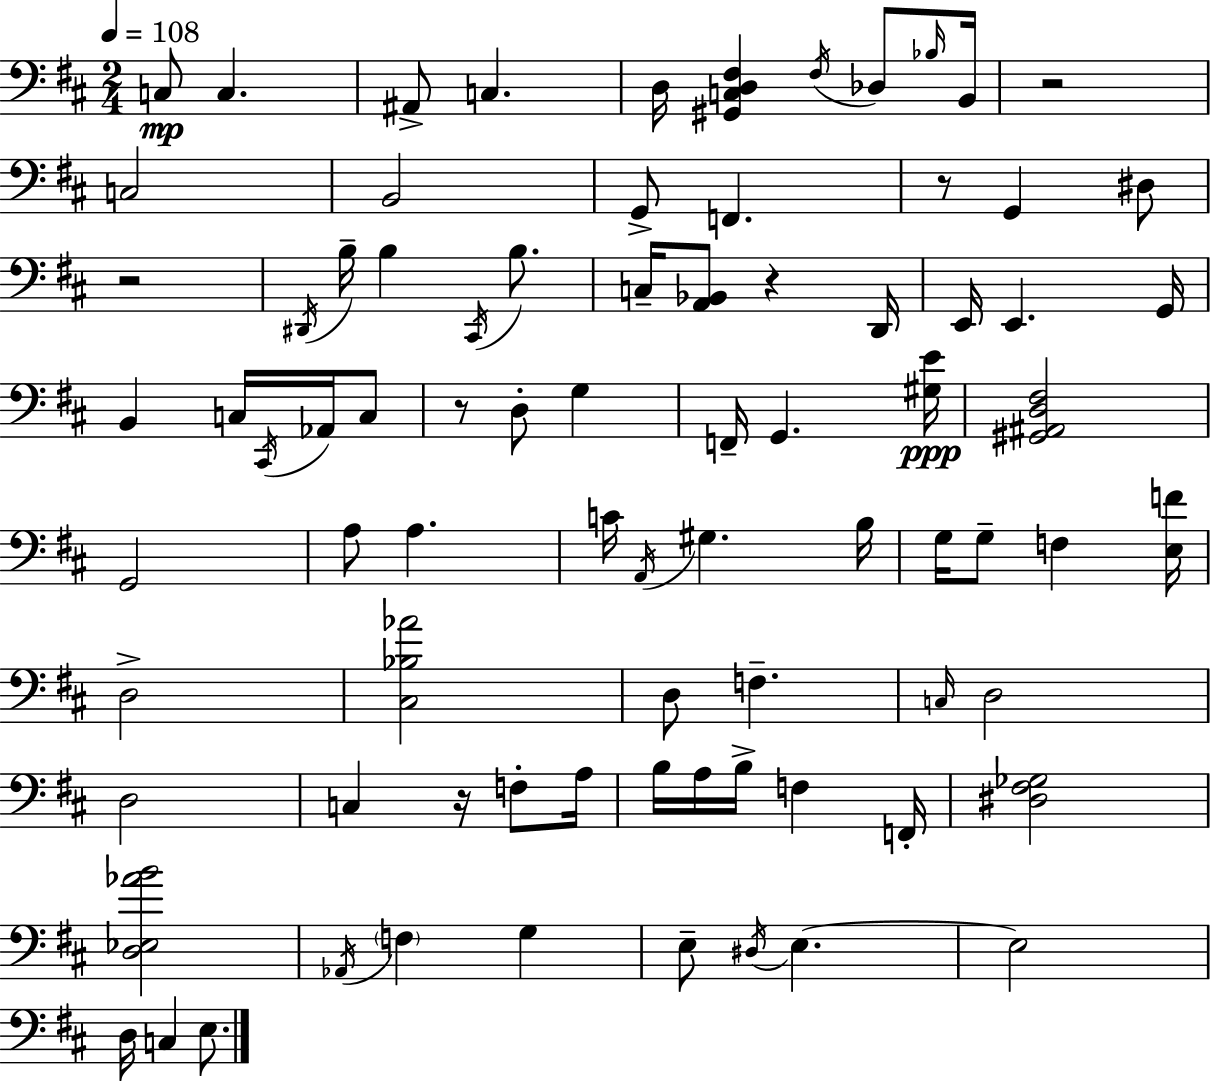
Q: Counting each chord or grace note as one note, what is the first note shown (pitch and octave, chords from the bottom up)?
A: C3